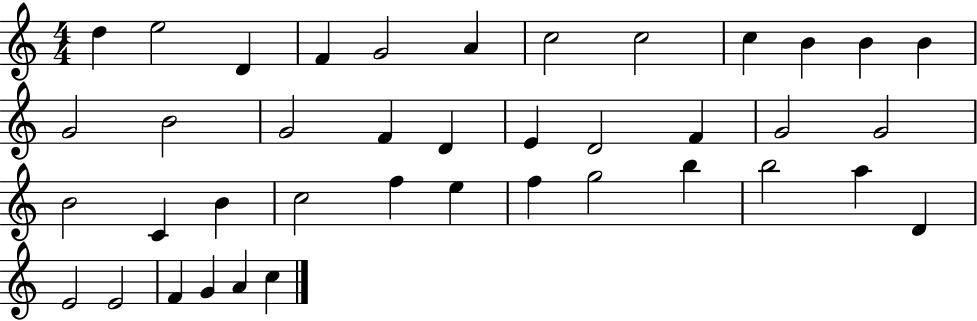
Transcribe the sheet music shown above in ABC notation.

X:1
T:
M:4/4
L:1/8
K:C
d2 e4 D2 | F2 G4 A2 | c4 c4 | c2 B2 B2 B2 |
G4 B4 | G4 F2 D2 | E2 D4 F2 | G4 G4 |
B4 C2 B2 | c4 f2 e2 | f2 g4 b2 | b4 a2 D2 |
E4 E4 | F2 G2 A2 c2 |]